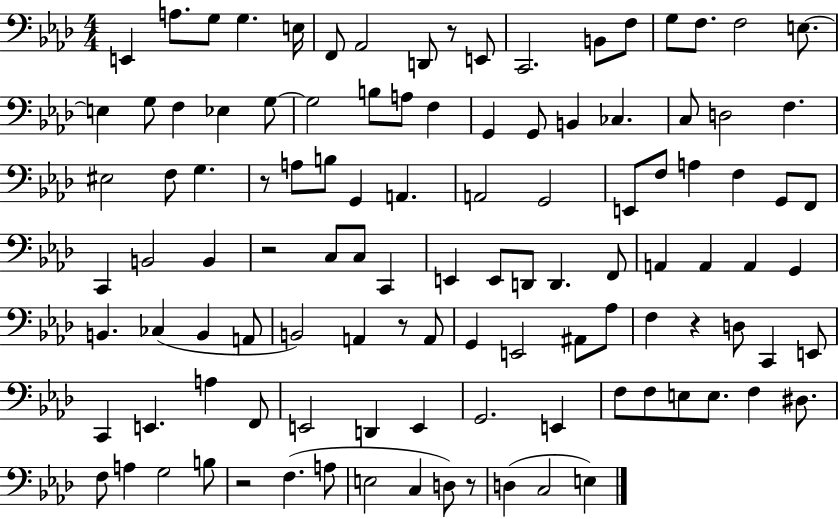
E2/q A3/e. G3/e G3/q. E3/s F2/e Ab2/h D2/e R/e E2/e C2/h. B2/e F3/e G3/e F3/e. F3/h E3/e. E3/q G3/e F3/q Eb3/q G3/e G3/h B3/e A3/e F3/q G2/q G2/e B2/q Cb3/q. C3/e D3/h F3/q. E#3/h F3/e G3/q. R/e A3/e B3/e G2/q A2/q. A2/h G2/h E2/e F3/e A3/q F3/q G2/e F2/e C2/q B2/h B2/q R/h C3/e C3/e C2/q E2/q E2/e D2/e D2/q. F2/e A2/q A2/q A2/q G2/q B2/q. Cb3/q B2/q A2/e B2/h A2/q R/e A2/e G2/q E2/h A#2/e Ab3/e F3/q R/q D3/e C2/q E2/e C2/q E2/q. A3/q F2/e E2/h D2/q E2/q G2/h. E2/q F3/e F3/e E3/e E3/e. F3/q D#3/e. F3/e A3/q G3/h B3/e R/h F3/q. A3/e E3/h C3/q D3/e R/e D3/q C3/h E3/q